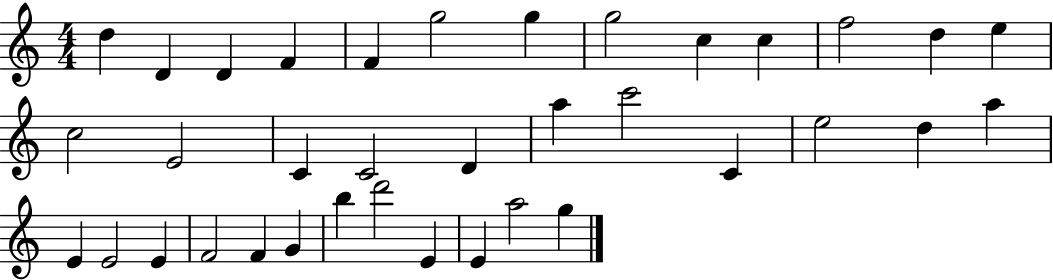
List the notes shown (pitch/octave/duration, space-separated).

D5/q D4/q D4/q F4/q F4/q G5/h G5/q G5/h C5/q C5/q F5/h D5/q E5/q C5/h E4/h C4/q C4/h D4/q A5/q C6/h C4/q E5/h D5/q A5/q E4/q E4/h E4/q F4/h F4/q G4/q B5/q D6/h E4/q E4/q A5/h G5/q